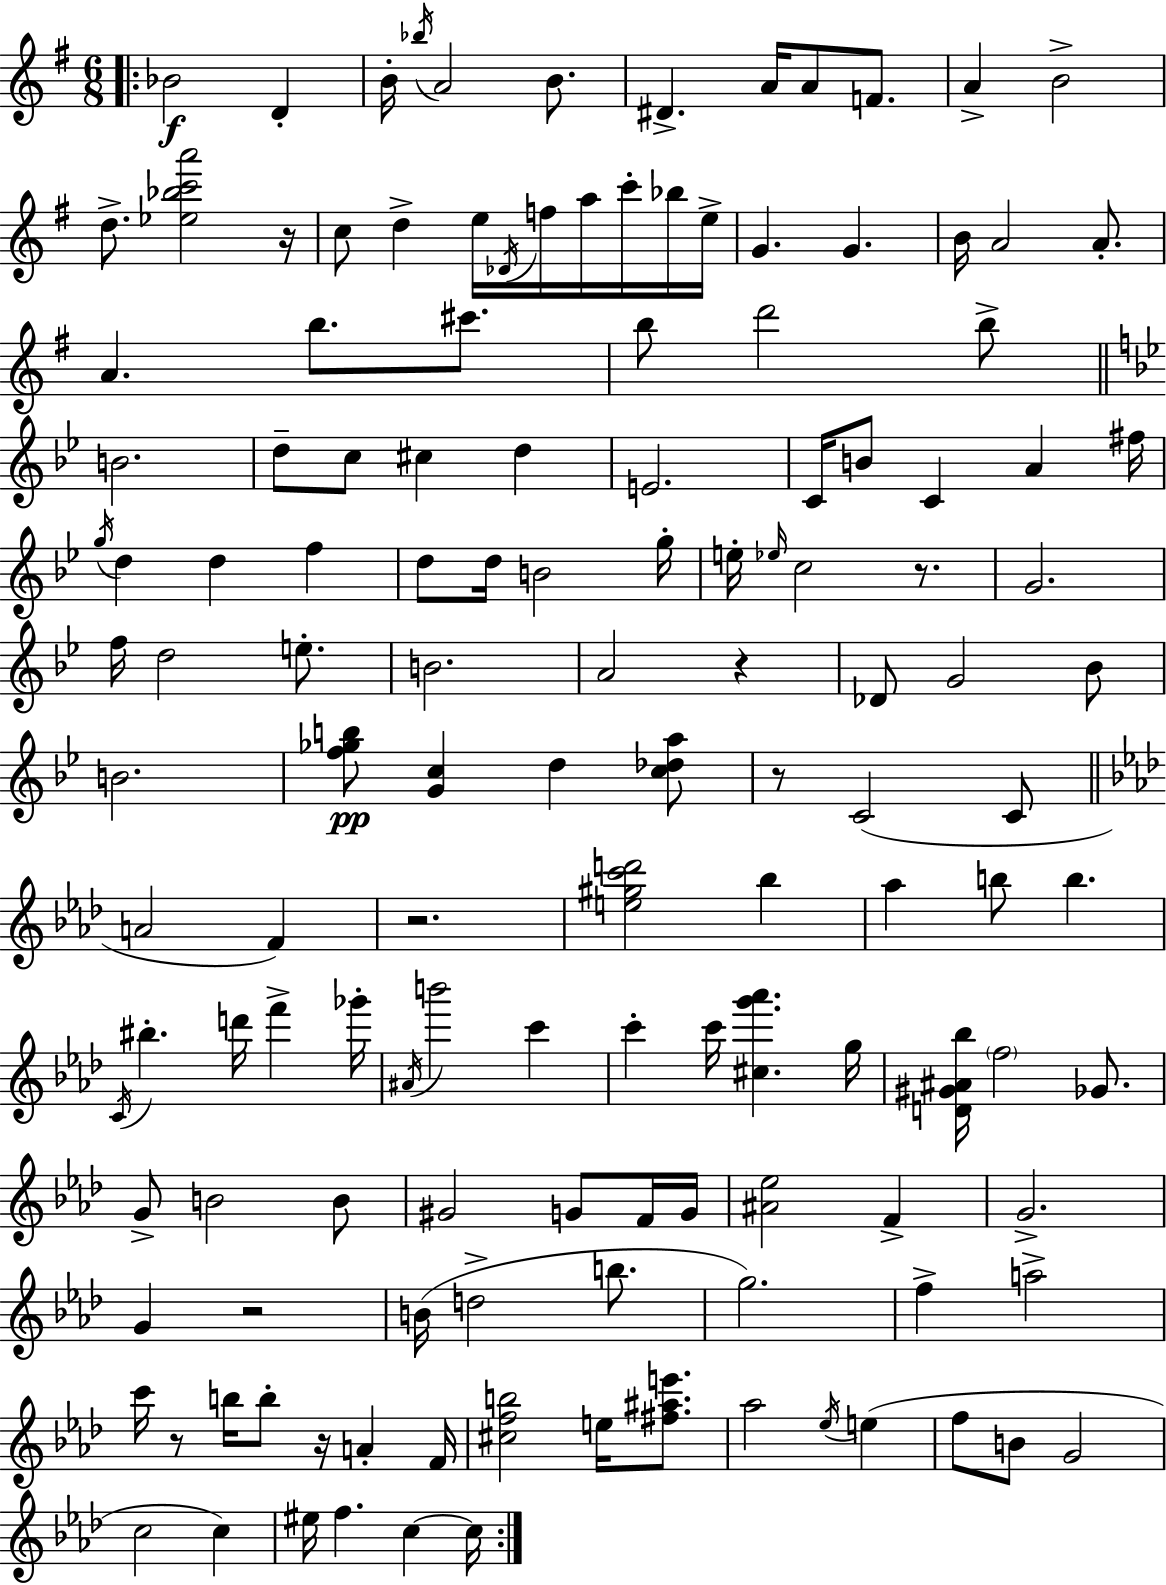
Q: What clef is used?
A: treble